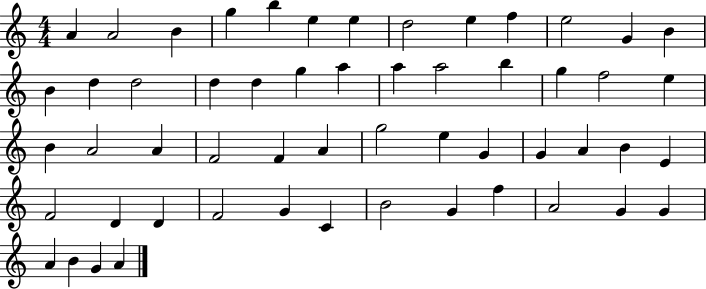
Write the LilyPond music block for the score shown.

{
  \clef treble
  \numericTimeSignature
  \time 4/4
  \key c \major
  a'4 a'2 b'4 | g''4 b''4 e''4 e''4 | d''2 e''4 f''4 | e''2 g'4 b'4 | \break b'4 d''4 d''2 | d''4 d''4 g''4 a''4 | a''4 a''2 b''4 | g''4 f''2 e''4 | \break b'4 a'2 a'4 | f'2 f'4 a'4 | g''2 e''4 g'4 | g'4 a'4 b'4 e'4 | \break f'2 d'4 d'4 | f'2 g'4 c'4 | b'2 g'4 f''4 | a'2 g'4 g'4 | \break a'4 b'4 g'4 a'4 | \bar "|."
}